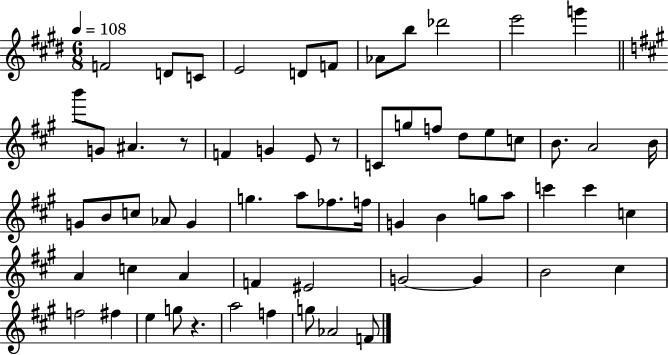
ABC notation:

X:1
T:
M:6/8
L:1/8
Q:1/4=108
K:E
=F4 =D =C | E4 =D =F | _A b _d'4 | e'4 =g'2 ||
K:A
b' =G ^A3 z | =F2 =G2 E z | =C =g =f d e =c | B3/2 A4 B/2 |
=G B =c _A =G2 | =g3 a _f3/2 =f/2 | =G2 B2 =g a | =c'2 =c'2 =c2 |
A2 =c2 A2 | =F2 ^E4 | =G4- =G2 | B4 c2 |
=f4 ^f2 | e2 =g z3 | a4 =f2 | =g _A4 =F |]